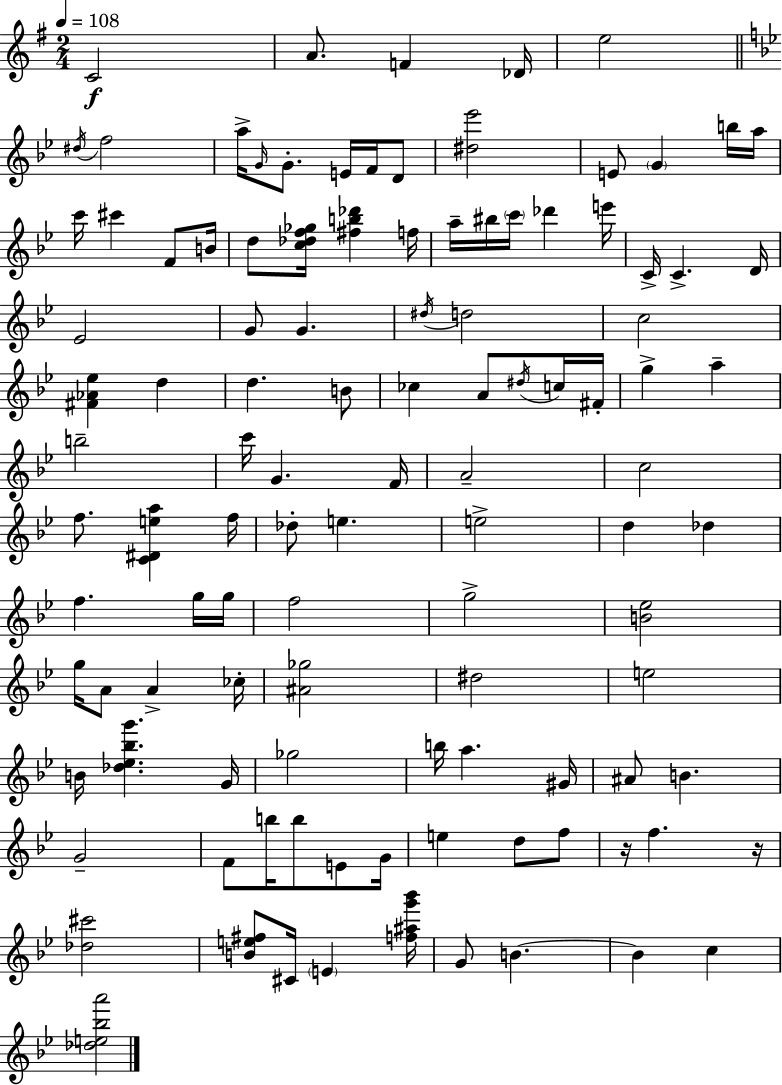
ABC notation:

X:1
T:
M:2/4
L:1/8
Q:1/4=108
K:Em
!f!C4 | A3/2 =F2 _D/2 | e4 ||
K:Bb
{/^d/2} f4 | !accent!a/2 {G/2} .G3/2 =E/2 F/2 D | [^de']4 | =E G2 =b/2 a/2 |
c'/2 ^c'2 F =B/2 | d [c_df_g]/2 [^f=b_d']2 =f/2 | !tenuto!a/2 ^b/2 c'/2 _d'2 =e'/2 | !accent!C/2 !accent!C3 D/2 |
E4 | G G3 | {/^d/2} =d4 | c4 |
[^F_Ae]2 d2 | d3 =B | _c2 A {/^d/2} =c/2 .^F/2 | !accent!g2 !tenuto!a2 |
!tenuto!=b4 | c'/2 G3 F/2 | !tenuto!A4 | c4 |
f3/2 [C^D=ea]2 f/2 | ._d =e3 | !accent!=e4 | d2 _d2 |
f3 g/2 g/2 | f4 | !accent!g4 | [=Be]4 |
g/2 A !accent!A2 ._c/2 | [^A_g]4 | ^d4 | =e4 |
=B/2 [_de_bg']3 G/2 | _g4 | =b/2 a3 ^G/2 | ^A =B3 |
!tenuto!G4 | F =b/2 =b =E G/2 | =e2 d f | z/2 f3 z/2 |
[_d^c']4 | [=B=e^f] ^C/2 =E2 [=f^ag'_b']/2 | G =B3- | =B2 c2 |
[_d=eba']4 |]